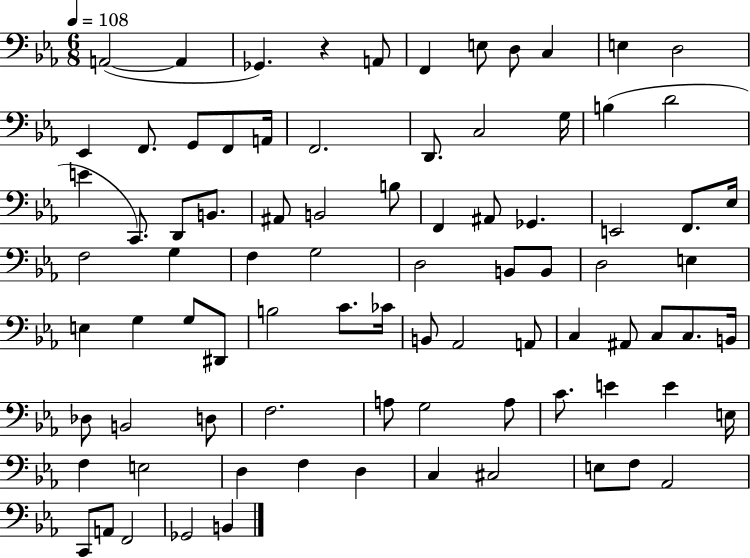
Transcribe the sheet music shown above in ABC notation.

X:1
T:
M:6/8
L:1/8
Q:1/4=108
K:Eb clef=bass
(=A,,4- =A,,2 | _G,,3) z2 =A,, | F,,2 =E, D, C,2 | =E,2 D,4 |
E,,2 F,,3/2 G,, F,, =A,,/2 | F,,6 | D,,3/2 C,4 G,/2 | (=B,2 D4 |
=E2 C,,3/2) D,, =B,,3/2 | ^A,, =B,,4 =B, | F,,2 ^A,, _G,,3 | =E,,4 F,,3/2 _E,/2 |
F,4 G,2 | F,2 G,4 | D,4 =B,, =B,, | D,4 =E,2 |
=E,2 G,2 G, ^D,, | =B,4 C3/2 _C/2 | =B,, A,,4 =A,, | C,2 ^A,, C, C,3/2 =B,,/2 |
_D, =B,,4 =D, | F,6 | =A, G,4 =A, | C3/2 =E2 =E2 =E,/2 |
F,2 =E,4 | D,2 F,2 D,2 | C,2 ^C,4 | =E, F, A,,4 |
C,, =A,, F,,4 | _G,,4 =B,,2 |]